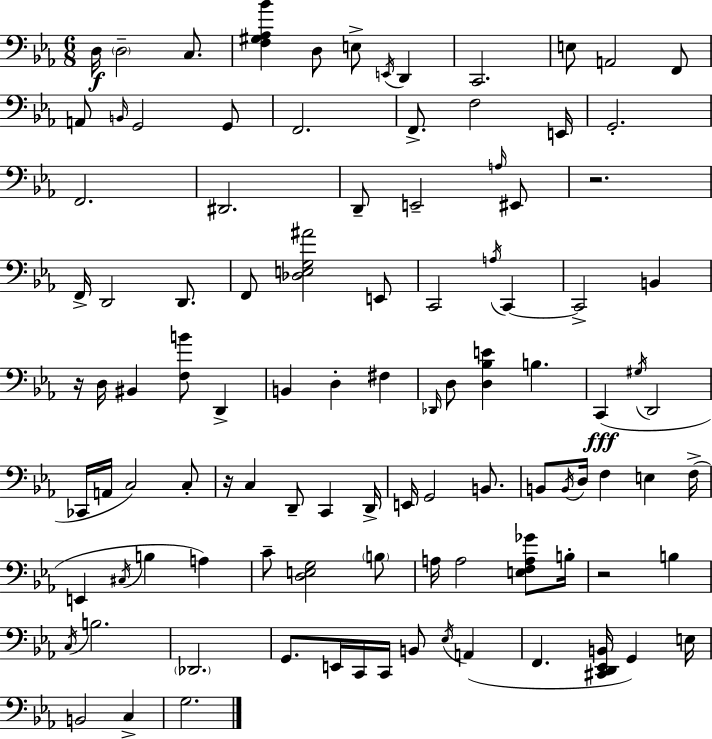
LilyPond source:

{
  \clef bass
  \numericTimeSignature
  \time 6/8
  \key ees \major
  d16\f \parenthesize d2-- c8. | <f gis aes bes'>4 d8 e8-> \acciaccatura { e,16 } d,4 | c,2. | e8 a,2 f,8 | \break a,8 \grace { b,16 } g,2 g,8 | f,2. | f,8.-> f2 e,16 | g,2.-. | \break f,2. | dis,2. | d,8-- e,2-- \grace { a16 } eis,8 | r2. | \break f,16-> d,2 d,8. | f,8 <des e g ais'>2 e,8 | c,2 \acciaccatura { a16 } c,4~ | c,2-> b,4 | \break r16 d16 bis,4 <f b'>8 d,4-> | b,4 d4-. fis4 | \grace { des,16 } d8 <d bes e'>4 b4. | c,4(\fff \acciaccatura { gis16 } d,2 | \break ces,16 a,16 c2) c8-. | r16 c4 d,8-- c,4 d,16-> | e,16 g,2 b,8. | b,8 \acciaccatura { b,16 } d16 f4 e4 f16->( | \break e,4 \acciaccatura { cis16 } b4 a4) | c'8-- <d e g>2 \parenthesize b8 | a16 a2 <e f a ges'>8 b16-. | r2 b4 | \break \acciaccatura { c16 } b2. | \parenthesize des,2. | g,8. e,16 c,16 c,16 b,8 \acciaccatura { ees16 }( a,4 | f,4. <cis, d, ees, b,>16 g,4) e16 | \break b,2 c4-> | g2. | \bar "|."
}